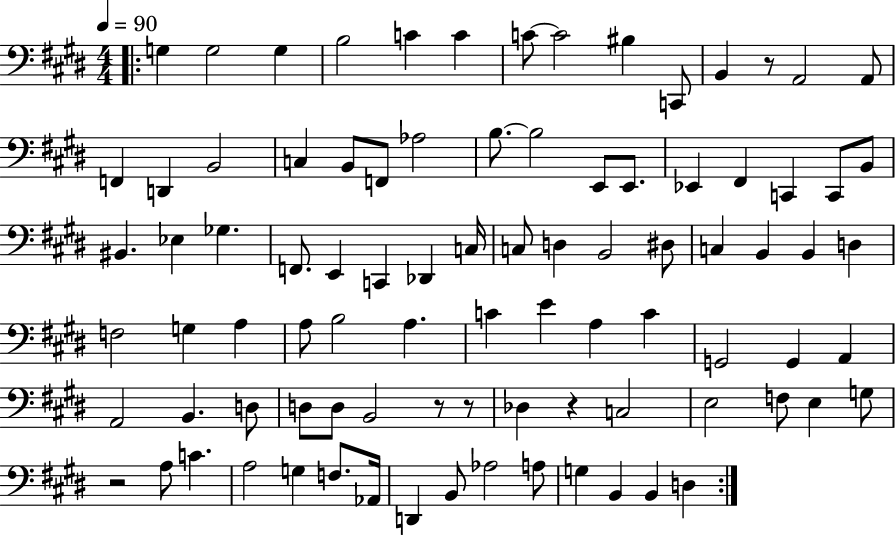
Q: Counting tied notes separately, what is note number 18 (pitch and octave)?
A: B2